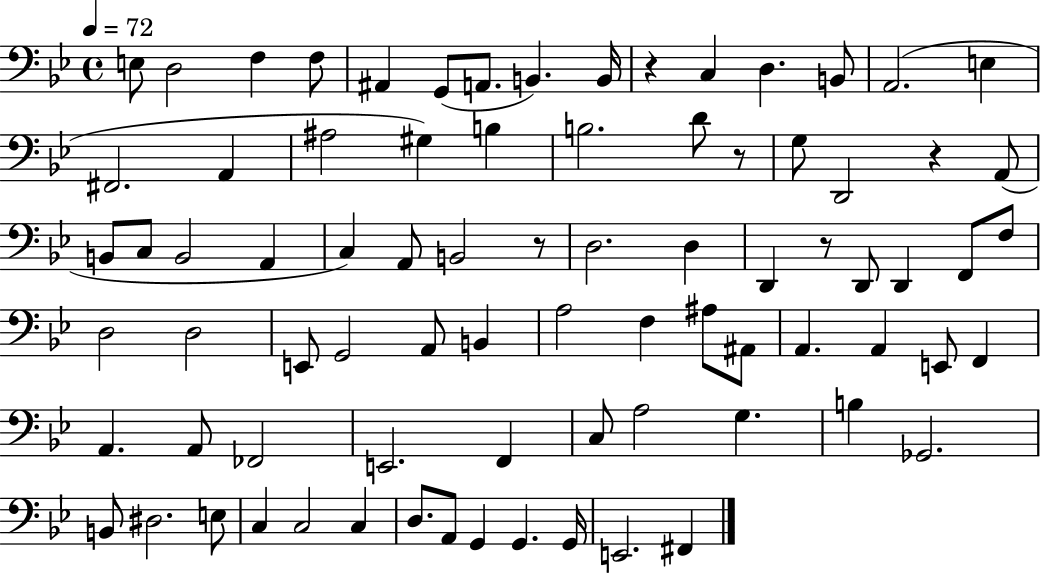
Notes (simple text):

E3/e D3/h F3/q F3/e A#2/q G2/e A2/e. B2/q. B2/s R/q C3/q D3/q. B2/e A2/h. E3/q F#2/h. A2/q A#3/h G#3/q B3/q B3/h. D4/e R/e G3/e D2/h R/q A2/e B2/e C3/e B2/h A2/q C3/q A2/e B2/h R/e D3/h. D3/q D2/q R/e D2/e D2/q F2/e F3/e D3/h D3/h E2/e G2/h A2/e B2/q A3/h F3/q A#3/e A#2/e A2/q. A2/q E2/e F2/q A2/q. A2/e Fb2/h E2/h. F2/q C3/e A3/h G3/q. B3/q Gb2/h. B2/e D#3/h. E3/e C3/q C3/h C3/q D3/e. A2/e G2/q G2/q. G2/s E2/h. F#2/q